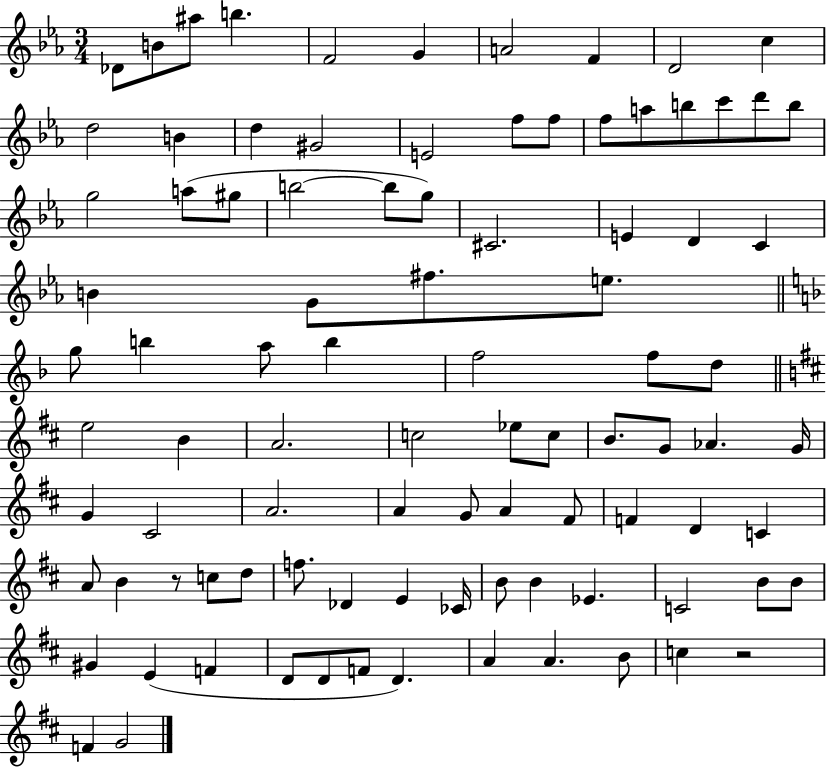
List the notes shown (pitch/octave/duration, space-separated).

Db4/e B4/e A#5/e B5/q. F4/h G4/q A4/h F4/q D4/h C5/q D5/h B4/q D5/q G#4/h E4/h F5/e F5/e F5/e A5/e B5/e C6/e D6/e B5/e G5/h A5/e G#5/e B5/h B5/e G5/e C#4/h. E4/q D4/q C4/q B4/q G4/e F#5/e. E5/e. G5/e B5/q A5/e B5/q F5/h F5/e D5/e E5/h B4/q A4/h. C5/h Eb5/e C5/e B4/e. G4/e Ab4/q. G4/s G4/q C#4/h A4/h. A4/q G4/e A4/q F#4/e F4/q D4/q C4/q A4/e B4/q R/e C5/e D5/e F5/e. Db4/q E4/q Cb4/s B4/e B4/q Eb4/q. C4/h B4/e B4/e G#4/q E4/q F4/q D4/e D4/e F4/e D4/q. A4/q A4/q. B4/e C5/q R/h F4/q G4/h